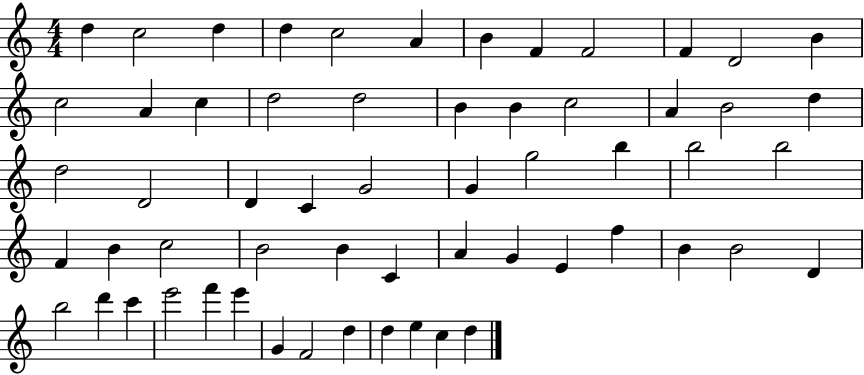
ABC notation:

X:1
T:
M:4/4
L:1/8
K:C
d2 c4 d2 | d2 c4 A2 | B2 F2 F4 | F2 D4 B2 |
c4 A2 c2 | d4 d4 | B2 B2 c4 | A2 B4 d2 |
d4 D4 | D2 C2 G4 | G2 g4 b2 | b4 b4 |
F2 B2 c4 | B4 B2 C2 | A2 G2 E2 f2 | B2 B4 D2 |
b4 d'2 c'2 | e'4 f'2 e'2 | G2 F4 d2 | d2 e2 c2 d2 |]